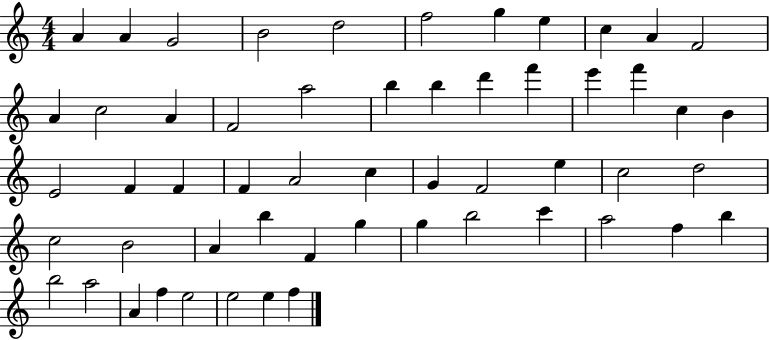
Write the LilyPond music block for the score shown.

{
  \clef treble
  \numericTimeSignature
  \time 4/4
  \key c \major
  a'4 a'4 g'2 | b'2 d''2 | f''2 g''4 e''4 | c''4 a'4 f'2 | \break a'4 c''2 a'4 | f'2 a''2 | b''4 b''4 d'''4 f'''4 | e'''4 f'''4 c''4 b'4 | \break e'2 f'4 f'4 | f'4 a'2 c''4 | g'4 f'2 e''4 | c''2 d''2 | \break c''2 b'2 | a'4 b''4 f'4 g''4 | g''4 b''2 c'''4 | a''2 f''4 b''4 | \break b''2 a''2 | a'4 f''4 e''2 | e''2 e''4 f''4 | \bar "|."
}